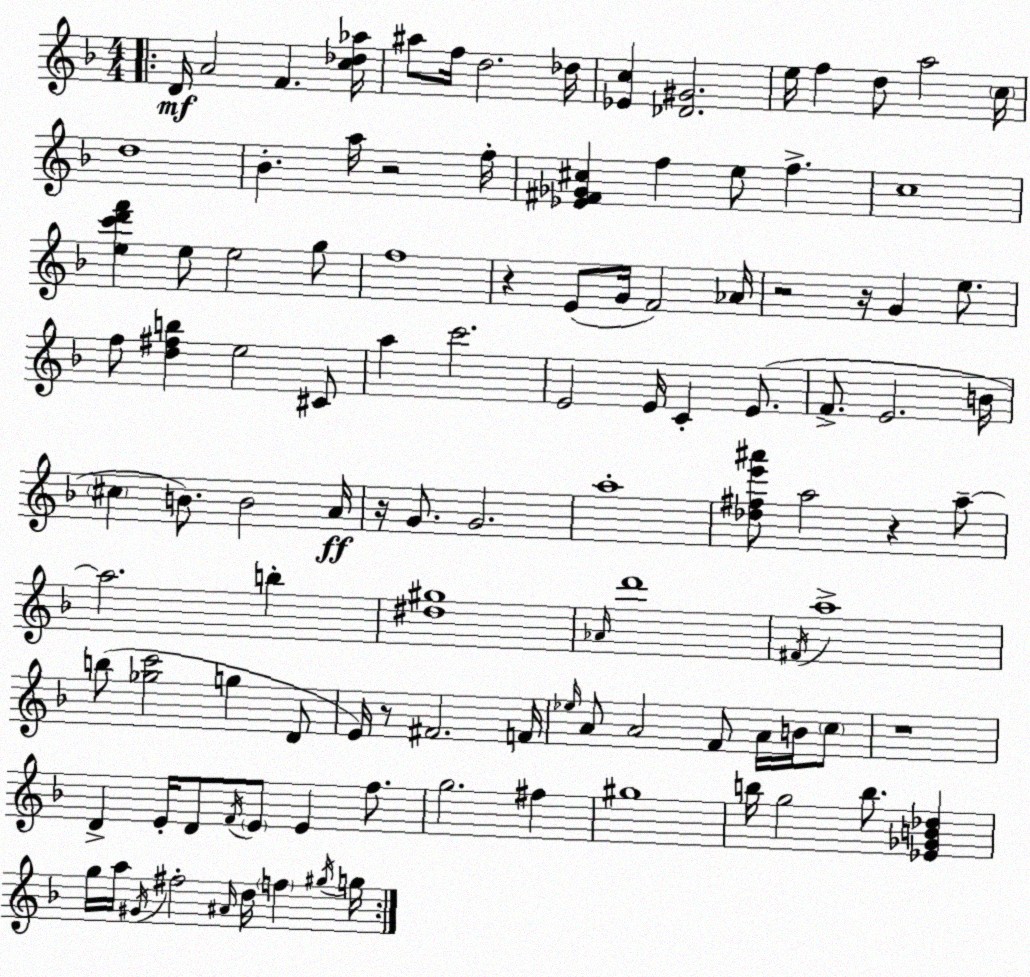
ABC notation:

X:1
T:
M:4/4
L:1/8
K:F
|: !mf!D/2 A4 F3 [c_d_a]/2 | ^a f/2 d6 _d/2 | [_Ec]2 [_D^G]6 | e/2 f2 d a4 c/2 |
d8 | .B3 a/2 z4 .f/2 | [_E^F_G^c]2 =f2 =e !accent!=f3 | c8 |
[ec'd'f']2 e e4 g | f8 | z2 (E G/2 F4) _A/2 | z4 z/2 G2 e3/2 |
f [d^f=b]2 e4 ^C | a2 c'6 | E4 E/2 .C2 (E3/2 | !accent!F3/2 E6 =B/2 |
^c2 =B3/2) =B4 !ff!A/2 | z/2 G3/2 G6 | .a8 | [_d^fe'^a'] =a4 z2 !tenuto!=a- |
a6 .=b2 | [^d^g]8 | {_A/2} d'8 | {/^F/2} !accent!a8 |
(=b [_gc']4 =g2 D | E/2) z ^F6 =F/2 | {_e/2} A A4 F A/2 =B/2 c | z8 |
!accent!D2 .E/2 D {/F/2} E E2 f3/2 | g6 ^f2 | ^g8 | =b/2 g4 =b3/2 [_E_G=B_d]2 |
g/2 a/2 {/^G/2} .^f4 {^A/2} d/2 =f2 {/^g/2} =g/2 :|